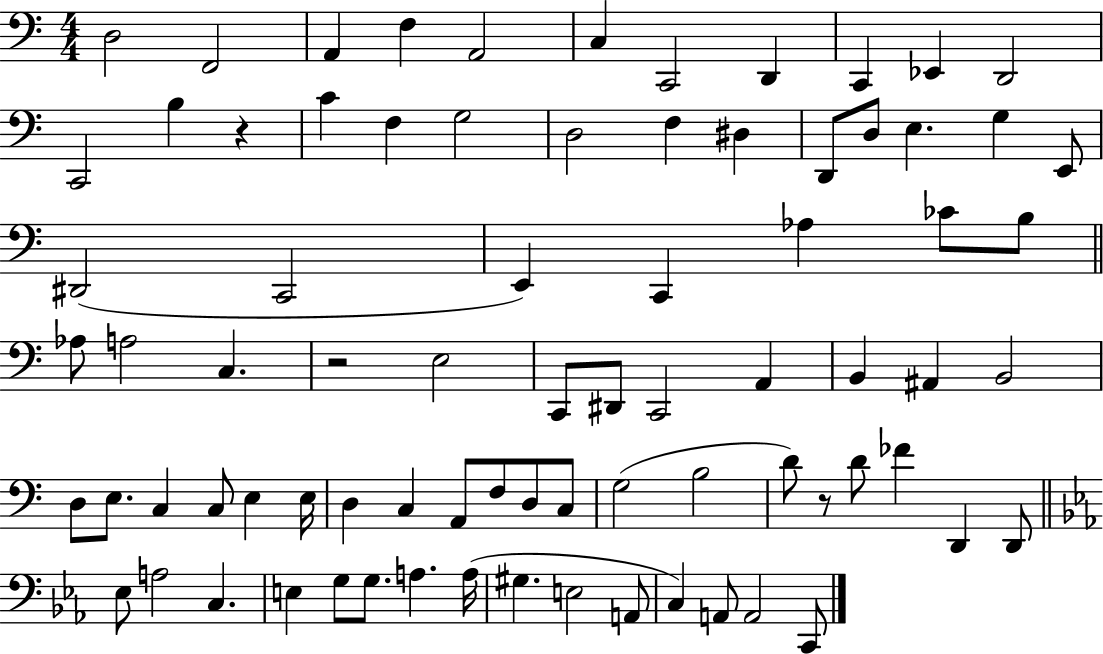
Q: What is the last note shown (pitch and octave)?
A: C2